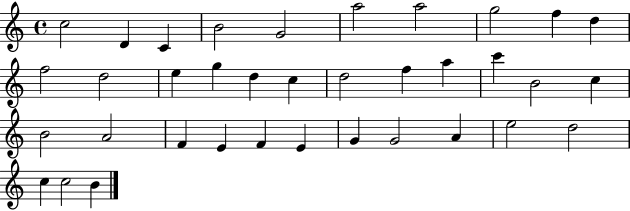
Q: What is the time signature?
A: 4/4